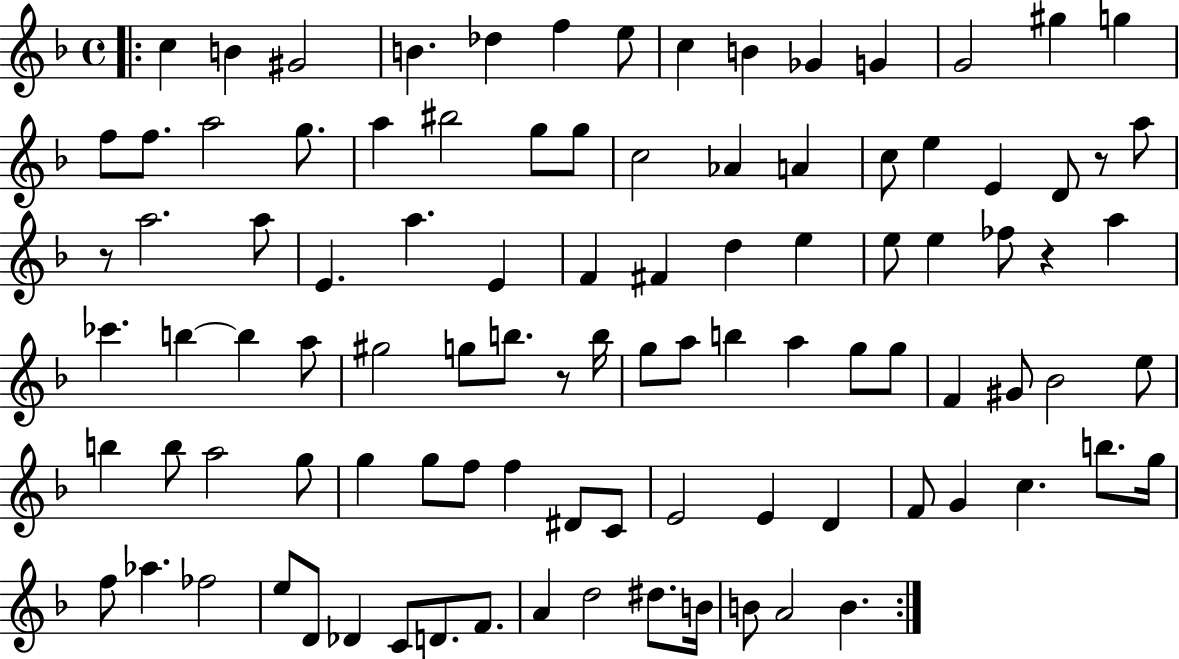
{
  \clef treble
  \time 4/4
  \defaultTimeSignature
  \key f \major
  \repeat volta 2 { \bar ".|:" c''4 b'4 gis'2 | b'4. des''4 f''4 e''8 | c''4 b'4 ges'4 g'4 | g'2 gis''4 g''4 | \break f''8 f''8. a''2 g''8. | a''4 bis''2 g''8 g''8 | c''2 aes'4 a'4 | c''8 e''4 e'4 d'8 r8 a''8 | \break r8 a''2. a''8 | e'4. a''4. e'4 | f'4 fis'4 d''4 e''4 | e''8 e''4 fes''8 r4 a''4 | \break ces'''4. b''4~ b''4 a''8 | gis''2 g''8 b''8. r8 b''16 | g''8 a''8 b''4 a''4 g''8 g''8 | f'4 gis'8 bes'2 e''8 | \break b''4 b''8 a''2 g''8 | g''4 g''8 f''8 f''4 dis'8 c'8 | e'2 e'4 d'4 | f'8 g'4 c''4. b''8. g''16 | \break f''8 aes''4. fes''2 | e''8 d'8 des'4 c'8 d'8. f'8. | a'4 d''2 dis''8. b'16 | b'8 a'2 b'4. | \break }
}